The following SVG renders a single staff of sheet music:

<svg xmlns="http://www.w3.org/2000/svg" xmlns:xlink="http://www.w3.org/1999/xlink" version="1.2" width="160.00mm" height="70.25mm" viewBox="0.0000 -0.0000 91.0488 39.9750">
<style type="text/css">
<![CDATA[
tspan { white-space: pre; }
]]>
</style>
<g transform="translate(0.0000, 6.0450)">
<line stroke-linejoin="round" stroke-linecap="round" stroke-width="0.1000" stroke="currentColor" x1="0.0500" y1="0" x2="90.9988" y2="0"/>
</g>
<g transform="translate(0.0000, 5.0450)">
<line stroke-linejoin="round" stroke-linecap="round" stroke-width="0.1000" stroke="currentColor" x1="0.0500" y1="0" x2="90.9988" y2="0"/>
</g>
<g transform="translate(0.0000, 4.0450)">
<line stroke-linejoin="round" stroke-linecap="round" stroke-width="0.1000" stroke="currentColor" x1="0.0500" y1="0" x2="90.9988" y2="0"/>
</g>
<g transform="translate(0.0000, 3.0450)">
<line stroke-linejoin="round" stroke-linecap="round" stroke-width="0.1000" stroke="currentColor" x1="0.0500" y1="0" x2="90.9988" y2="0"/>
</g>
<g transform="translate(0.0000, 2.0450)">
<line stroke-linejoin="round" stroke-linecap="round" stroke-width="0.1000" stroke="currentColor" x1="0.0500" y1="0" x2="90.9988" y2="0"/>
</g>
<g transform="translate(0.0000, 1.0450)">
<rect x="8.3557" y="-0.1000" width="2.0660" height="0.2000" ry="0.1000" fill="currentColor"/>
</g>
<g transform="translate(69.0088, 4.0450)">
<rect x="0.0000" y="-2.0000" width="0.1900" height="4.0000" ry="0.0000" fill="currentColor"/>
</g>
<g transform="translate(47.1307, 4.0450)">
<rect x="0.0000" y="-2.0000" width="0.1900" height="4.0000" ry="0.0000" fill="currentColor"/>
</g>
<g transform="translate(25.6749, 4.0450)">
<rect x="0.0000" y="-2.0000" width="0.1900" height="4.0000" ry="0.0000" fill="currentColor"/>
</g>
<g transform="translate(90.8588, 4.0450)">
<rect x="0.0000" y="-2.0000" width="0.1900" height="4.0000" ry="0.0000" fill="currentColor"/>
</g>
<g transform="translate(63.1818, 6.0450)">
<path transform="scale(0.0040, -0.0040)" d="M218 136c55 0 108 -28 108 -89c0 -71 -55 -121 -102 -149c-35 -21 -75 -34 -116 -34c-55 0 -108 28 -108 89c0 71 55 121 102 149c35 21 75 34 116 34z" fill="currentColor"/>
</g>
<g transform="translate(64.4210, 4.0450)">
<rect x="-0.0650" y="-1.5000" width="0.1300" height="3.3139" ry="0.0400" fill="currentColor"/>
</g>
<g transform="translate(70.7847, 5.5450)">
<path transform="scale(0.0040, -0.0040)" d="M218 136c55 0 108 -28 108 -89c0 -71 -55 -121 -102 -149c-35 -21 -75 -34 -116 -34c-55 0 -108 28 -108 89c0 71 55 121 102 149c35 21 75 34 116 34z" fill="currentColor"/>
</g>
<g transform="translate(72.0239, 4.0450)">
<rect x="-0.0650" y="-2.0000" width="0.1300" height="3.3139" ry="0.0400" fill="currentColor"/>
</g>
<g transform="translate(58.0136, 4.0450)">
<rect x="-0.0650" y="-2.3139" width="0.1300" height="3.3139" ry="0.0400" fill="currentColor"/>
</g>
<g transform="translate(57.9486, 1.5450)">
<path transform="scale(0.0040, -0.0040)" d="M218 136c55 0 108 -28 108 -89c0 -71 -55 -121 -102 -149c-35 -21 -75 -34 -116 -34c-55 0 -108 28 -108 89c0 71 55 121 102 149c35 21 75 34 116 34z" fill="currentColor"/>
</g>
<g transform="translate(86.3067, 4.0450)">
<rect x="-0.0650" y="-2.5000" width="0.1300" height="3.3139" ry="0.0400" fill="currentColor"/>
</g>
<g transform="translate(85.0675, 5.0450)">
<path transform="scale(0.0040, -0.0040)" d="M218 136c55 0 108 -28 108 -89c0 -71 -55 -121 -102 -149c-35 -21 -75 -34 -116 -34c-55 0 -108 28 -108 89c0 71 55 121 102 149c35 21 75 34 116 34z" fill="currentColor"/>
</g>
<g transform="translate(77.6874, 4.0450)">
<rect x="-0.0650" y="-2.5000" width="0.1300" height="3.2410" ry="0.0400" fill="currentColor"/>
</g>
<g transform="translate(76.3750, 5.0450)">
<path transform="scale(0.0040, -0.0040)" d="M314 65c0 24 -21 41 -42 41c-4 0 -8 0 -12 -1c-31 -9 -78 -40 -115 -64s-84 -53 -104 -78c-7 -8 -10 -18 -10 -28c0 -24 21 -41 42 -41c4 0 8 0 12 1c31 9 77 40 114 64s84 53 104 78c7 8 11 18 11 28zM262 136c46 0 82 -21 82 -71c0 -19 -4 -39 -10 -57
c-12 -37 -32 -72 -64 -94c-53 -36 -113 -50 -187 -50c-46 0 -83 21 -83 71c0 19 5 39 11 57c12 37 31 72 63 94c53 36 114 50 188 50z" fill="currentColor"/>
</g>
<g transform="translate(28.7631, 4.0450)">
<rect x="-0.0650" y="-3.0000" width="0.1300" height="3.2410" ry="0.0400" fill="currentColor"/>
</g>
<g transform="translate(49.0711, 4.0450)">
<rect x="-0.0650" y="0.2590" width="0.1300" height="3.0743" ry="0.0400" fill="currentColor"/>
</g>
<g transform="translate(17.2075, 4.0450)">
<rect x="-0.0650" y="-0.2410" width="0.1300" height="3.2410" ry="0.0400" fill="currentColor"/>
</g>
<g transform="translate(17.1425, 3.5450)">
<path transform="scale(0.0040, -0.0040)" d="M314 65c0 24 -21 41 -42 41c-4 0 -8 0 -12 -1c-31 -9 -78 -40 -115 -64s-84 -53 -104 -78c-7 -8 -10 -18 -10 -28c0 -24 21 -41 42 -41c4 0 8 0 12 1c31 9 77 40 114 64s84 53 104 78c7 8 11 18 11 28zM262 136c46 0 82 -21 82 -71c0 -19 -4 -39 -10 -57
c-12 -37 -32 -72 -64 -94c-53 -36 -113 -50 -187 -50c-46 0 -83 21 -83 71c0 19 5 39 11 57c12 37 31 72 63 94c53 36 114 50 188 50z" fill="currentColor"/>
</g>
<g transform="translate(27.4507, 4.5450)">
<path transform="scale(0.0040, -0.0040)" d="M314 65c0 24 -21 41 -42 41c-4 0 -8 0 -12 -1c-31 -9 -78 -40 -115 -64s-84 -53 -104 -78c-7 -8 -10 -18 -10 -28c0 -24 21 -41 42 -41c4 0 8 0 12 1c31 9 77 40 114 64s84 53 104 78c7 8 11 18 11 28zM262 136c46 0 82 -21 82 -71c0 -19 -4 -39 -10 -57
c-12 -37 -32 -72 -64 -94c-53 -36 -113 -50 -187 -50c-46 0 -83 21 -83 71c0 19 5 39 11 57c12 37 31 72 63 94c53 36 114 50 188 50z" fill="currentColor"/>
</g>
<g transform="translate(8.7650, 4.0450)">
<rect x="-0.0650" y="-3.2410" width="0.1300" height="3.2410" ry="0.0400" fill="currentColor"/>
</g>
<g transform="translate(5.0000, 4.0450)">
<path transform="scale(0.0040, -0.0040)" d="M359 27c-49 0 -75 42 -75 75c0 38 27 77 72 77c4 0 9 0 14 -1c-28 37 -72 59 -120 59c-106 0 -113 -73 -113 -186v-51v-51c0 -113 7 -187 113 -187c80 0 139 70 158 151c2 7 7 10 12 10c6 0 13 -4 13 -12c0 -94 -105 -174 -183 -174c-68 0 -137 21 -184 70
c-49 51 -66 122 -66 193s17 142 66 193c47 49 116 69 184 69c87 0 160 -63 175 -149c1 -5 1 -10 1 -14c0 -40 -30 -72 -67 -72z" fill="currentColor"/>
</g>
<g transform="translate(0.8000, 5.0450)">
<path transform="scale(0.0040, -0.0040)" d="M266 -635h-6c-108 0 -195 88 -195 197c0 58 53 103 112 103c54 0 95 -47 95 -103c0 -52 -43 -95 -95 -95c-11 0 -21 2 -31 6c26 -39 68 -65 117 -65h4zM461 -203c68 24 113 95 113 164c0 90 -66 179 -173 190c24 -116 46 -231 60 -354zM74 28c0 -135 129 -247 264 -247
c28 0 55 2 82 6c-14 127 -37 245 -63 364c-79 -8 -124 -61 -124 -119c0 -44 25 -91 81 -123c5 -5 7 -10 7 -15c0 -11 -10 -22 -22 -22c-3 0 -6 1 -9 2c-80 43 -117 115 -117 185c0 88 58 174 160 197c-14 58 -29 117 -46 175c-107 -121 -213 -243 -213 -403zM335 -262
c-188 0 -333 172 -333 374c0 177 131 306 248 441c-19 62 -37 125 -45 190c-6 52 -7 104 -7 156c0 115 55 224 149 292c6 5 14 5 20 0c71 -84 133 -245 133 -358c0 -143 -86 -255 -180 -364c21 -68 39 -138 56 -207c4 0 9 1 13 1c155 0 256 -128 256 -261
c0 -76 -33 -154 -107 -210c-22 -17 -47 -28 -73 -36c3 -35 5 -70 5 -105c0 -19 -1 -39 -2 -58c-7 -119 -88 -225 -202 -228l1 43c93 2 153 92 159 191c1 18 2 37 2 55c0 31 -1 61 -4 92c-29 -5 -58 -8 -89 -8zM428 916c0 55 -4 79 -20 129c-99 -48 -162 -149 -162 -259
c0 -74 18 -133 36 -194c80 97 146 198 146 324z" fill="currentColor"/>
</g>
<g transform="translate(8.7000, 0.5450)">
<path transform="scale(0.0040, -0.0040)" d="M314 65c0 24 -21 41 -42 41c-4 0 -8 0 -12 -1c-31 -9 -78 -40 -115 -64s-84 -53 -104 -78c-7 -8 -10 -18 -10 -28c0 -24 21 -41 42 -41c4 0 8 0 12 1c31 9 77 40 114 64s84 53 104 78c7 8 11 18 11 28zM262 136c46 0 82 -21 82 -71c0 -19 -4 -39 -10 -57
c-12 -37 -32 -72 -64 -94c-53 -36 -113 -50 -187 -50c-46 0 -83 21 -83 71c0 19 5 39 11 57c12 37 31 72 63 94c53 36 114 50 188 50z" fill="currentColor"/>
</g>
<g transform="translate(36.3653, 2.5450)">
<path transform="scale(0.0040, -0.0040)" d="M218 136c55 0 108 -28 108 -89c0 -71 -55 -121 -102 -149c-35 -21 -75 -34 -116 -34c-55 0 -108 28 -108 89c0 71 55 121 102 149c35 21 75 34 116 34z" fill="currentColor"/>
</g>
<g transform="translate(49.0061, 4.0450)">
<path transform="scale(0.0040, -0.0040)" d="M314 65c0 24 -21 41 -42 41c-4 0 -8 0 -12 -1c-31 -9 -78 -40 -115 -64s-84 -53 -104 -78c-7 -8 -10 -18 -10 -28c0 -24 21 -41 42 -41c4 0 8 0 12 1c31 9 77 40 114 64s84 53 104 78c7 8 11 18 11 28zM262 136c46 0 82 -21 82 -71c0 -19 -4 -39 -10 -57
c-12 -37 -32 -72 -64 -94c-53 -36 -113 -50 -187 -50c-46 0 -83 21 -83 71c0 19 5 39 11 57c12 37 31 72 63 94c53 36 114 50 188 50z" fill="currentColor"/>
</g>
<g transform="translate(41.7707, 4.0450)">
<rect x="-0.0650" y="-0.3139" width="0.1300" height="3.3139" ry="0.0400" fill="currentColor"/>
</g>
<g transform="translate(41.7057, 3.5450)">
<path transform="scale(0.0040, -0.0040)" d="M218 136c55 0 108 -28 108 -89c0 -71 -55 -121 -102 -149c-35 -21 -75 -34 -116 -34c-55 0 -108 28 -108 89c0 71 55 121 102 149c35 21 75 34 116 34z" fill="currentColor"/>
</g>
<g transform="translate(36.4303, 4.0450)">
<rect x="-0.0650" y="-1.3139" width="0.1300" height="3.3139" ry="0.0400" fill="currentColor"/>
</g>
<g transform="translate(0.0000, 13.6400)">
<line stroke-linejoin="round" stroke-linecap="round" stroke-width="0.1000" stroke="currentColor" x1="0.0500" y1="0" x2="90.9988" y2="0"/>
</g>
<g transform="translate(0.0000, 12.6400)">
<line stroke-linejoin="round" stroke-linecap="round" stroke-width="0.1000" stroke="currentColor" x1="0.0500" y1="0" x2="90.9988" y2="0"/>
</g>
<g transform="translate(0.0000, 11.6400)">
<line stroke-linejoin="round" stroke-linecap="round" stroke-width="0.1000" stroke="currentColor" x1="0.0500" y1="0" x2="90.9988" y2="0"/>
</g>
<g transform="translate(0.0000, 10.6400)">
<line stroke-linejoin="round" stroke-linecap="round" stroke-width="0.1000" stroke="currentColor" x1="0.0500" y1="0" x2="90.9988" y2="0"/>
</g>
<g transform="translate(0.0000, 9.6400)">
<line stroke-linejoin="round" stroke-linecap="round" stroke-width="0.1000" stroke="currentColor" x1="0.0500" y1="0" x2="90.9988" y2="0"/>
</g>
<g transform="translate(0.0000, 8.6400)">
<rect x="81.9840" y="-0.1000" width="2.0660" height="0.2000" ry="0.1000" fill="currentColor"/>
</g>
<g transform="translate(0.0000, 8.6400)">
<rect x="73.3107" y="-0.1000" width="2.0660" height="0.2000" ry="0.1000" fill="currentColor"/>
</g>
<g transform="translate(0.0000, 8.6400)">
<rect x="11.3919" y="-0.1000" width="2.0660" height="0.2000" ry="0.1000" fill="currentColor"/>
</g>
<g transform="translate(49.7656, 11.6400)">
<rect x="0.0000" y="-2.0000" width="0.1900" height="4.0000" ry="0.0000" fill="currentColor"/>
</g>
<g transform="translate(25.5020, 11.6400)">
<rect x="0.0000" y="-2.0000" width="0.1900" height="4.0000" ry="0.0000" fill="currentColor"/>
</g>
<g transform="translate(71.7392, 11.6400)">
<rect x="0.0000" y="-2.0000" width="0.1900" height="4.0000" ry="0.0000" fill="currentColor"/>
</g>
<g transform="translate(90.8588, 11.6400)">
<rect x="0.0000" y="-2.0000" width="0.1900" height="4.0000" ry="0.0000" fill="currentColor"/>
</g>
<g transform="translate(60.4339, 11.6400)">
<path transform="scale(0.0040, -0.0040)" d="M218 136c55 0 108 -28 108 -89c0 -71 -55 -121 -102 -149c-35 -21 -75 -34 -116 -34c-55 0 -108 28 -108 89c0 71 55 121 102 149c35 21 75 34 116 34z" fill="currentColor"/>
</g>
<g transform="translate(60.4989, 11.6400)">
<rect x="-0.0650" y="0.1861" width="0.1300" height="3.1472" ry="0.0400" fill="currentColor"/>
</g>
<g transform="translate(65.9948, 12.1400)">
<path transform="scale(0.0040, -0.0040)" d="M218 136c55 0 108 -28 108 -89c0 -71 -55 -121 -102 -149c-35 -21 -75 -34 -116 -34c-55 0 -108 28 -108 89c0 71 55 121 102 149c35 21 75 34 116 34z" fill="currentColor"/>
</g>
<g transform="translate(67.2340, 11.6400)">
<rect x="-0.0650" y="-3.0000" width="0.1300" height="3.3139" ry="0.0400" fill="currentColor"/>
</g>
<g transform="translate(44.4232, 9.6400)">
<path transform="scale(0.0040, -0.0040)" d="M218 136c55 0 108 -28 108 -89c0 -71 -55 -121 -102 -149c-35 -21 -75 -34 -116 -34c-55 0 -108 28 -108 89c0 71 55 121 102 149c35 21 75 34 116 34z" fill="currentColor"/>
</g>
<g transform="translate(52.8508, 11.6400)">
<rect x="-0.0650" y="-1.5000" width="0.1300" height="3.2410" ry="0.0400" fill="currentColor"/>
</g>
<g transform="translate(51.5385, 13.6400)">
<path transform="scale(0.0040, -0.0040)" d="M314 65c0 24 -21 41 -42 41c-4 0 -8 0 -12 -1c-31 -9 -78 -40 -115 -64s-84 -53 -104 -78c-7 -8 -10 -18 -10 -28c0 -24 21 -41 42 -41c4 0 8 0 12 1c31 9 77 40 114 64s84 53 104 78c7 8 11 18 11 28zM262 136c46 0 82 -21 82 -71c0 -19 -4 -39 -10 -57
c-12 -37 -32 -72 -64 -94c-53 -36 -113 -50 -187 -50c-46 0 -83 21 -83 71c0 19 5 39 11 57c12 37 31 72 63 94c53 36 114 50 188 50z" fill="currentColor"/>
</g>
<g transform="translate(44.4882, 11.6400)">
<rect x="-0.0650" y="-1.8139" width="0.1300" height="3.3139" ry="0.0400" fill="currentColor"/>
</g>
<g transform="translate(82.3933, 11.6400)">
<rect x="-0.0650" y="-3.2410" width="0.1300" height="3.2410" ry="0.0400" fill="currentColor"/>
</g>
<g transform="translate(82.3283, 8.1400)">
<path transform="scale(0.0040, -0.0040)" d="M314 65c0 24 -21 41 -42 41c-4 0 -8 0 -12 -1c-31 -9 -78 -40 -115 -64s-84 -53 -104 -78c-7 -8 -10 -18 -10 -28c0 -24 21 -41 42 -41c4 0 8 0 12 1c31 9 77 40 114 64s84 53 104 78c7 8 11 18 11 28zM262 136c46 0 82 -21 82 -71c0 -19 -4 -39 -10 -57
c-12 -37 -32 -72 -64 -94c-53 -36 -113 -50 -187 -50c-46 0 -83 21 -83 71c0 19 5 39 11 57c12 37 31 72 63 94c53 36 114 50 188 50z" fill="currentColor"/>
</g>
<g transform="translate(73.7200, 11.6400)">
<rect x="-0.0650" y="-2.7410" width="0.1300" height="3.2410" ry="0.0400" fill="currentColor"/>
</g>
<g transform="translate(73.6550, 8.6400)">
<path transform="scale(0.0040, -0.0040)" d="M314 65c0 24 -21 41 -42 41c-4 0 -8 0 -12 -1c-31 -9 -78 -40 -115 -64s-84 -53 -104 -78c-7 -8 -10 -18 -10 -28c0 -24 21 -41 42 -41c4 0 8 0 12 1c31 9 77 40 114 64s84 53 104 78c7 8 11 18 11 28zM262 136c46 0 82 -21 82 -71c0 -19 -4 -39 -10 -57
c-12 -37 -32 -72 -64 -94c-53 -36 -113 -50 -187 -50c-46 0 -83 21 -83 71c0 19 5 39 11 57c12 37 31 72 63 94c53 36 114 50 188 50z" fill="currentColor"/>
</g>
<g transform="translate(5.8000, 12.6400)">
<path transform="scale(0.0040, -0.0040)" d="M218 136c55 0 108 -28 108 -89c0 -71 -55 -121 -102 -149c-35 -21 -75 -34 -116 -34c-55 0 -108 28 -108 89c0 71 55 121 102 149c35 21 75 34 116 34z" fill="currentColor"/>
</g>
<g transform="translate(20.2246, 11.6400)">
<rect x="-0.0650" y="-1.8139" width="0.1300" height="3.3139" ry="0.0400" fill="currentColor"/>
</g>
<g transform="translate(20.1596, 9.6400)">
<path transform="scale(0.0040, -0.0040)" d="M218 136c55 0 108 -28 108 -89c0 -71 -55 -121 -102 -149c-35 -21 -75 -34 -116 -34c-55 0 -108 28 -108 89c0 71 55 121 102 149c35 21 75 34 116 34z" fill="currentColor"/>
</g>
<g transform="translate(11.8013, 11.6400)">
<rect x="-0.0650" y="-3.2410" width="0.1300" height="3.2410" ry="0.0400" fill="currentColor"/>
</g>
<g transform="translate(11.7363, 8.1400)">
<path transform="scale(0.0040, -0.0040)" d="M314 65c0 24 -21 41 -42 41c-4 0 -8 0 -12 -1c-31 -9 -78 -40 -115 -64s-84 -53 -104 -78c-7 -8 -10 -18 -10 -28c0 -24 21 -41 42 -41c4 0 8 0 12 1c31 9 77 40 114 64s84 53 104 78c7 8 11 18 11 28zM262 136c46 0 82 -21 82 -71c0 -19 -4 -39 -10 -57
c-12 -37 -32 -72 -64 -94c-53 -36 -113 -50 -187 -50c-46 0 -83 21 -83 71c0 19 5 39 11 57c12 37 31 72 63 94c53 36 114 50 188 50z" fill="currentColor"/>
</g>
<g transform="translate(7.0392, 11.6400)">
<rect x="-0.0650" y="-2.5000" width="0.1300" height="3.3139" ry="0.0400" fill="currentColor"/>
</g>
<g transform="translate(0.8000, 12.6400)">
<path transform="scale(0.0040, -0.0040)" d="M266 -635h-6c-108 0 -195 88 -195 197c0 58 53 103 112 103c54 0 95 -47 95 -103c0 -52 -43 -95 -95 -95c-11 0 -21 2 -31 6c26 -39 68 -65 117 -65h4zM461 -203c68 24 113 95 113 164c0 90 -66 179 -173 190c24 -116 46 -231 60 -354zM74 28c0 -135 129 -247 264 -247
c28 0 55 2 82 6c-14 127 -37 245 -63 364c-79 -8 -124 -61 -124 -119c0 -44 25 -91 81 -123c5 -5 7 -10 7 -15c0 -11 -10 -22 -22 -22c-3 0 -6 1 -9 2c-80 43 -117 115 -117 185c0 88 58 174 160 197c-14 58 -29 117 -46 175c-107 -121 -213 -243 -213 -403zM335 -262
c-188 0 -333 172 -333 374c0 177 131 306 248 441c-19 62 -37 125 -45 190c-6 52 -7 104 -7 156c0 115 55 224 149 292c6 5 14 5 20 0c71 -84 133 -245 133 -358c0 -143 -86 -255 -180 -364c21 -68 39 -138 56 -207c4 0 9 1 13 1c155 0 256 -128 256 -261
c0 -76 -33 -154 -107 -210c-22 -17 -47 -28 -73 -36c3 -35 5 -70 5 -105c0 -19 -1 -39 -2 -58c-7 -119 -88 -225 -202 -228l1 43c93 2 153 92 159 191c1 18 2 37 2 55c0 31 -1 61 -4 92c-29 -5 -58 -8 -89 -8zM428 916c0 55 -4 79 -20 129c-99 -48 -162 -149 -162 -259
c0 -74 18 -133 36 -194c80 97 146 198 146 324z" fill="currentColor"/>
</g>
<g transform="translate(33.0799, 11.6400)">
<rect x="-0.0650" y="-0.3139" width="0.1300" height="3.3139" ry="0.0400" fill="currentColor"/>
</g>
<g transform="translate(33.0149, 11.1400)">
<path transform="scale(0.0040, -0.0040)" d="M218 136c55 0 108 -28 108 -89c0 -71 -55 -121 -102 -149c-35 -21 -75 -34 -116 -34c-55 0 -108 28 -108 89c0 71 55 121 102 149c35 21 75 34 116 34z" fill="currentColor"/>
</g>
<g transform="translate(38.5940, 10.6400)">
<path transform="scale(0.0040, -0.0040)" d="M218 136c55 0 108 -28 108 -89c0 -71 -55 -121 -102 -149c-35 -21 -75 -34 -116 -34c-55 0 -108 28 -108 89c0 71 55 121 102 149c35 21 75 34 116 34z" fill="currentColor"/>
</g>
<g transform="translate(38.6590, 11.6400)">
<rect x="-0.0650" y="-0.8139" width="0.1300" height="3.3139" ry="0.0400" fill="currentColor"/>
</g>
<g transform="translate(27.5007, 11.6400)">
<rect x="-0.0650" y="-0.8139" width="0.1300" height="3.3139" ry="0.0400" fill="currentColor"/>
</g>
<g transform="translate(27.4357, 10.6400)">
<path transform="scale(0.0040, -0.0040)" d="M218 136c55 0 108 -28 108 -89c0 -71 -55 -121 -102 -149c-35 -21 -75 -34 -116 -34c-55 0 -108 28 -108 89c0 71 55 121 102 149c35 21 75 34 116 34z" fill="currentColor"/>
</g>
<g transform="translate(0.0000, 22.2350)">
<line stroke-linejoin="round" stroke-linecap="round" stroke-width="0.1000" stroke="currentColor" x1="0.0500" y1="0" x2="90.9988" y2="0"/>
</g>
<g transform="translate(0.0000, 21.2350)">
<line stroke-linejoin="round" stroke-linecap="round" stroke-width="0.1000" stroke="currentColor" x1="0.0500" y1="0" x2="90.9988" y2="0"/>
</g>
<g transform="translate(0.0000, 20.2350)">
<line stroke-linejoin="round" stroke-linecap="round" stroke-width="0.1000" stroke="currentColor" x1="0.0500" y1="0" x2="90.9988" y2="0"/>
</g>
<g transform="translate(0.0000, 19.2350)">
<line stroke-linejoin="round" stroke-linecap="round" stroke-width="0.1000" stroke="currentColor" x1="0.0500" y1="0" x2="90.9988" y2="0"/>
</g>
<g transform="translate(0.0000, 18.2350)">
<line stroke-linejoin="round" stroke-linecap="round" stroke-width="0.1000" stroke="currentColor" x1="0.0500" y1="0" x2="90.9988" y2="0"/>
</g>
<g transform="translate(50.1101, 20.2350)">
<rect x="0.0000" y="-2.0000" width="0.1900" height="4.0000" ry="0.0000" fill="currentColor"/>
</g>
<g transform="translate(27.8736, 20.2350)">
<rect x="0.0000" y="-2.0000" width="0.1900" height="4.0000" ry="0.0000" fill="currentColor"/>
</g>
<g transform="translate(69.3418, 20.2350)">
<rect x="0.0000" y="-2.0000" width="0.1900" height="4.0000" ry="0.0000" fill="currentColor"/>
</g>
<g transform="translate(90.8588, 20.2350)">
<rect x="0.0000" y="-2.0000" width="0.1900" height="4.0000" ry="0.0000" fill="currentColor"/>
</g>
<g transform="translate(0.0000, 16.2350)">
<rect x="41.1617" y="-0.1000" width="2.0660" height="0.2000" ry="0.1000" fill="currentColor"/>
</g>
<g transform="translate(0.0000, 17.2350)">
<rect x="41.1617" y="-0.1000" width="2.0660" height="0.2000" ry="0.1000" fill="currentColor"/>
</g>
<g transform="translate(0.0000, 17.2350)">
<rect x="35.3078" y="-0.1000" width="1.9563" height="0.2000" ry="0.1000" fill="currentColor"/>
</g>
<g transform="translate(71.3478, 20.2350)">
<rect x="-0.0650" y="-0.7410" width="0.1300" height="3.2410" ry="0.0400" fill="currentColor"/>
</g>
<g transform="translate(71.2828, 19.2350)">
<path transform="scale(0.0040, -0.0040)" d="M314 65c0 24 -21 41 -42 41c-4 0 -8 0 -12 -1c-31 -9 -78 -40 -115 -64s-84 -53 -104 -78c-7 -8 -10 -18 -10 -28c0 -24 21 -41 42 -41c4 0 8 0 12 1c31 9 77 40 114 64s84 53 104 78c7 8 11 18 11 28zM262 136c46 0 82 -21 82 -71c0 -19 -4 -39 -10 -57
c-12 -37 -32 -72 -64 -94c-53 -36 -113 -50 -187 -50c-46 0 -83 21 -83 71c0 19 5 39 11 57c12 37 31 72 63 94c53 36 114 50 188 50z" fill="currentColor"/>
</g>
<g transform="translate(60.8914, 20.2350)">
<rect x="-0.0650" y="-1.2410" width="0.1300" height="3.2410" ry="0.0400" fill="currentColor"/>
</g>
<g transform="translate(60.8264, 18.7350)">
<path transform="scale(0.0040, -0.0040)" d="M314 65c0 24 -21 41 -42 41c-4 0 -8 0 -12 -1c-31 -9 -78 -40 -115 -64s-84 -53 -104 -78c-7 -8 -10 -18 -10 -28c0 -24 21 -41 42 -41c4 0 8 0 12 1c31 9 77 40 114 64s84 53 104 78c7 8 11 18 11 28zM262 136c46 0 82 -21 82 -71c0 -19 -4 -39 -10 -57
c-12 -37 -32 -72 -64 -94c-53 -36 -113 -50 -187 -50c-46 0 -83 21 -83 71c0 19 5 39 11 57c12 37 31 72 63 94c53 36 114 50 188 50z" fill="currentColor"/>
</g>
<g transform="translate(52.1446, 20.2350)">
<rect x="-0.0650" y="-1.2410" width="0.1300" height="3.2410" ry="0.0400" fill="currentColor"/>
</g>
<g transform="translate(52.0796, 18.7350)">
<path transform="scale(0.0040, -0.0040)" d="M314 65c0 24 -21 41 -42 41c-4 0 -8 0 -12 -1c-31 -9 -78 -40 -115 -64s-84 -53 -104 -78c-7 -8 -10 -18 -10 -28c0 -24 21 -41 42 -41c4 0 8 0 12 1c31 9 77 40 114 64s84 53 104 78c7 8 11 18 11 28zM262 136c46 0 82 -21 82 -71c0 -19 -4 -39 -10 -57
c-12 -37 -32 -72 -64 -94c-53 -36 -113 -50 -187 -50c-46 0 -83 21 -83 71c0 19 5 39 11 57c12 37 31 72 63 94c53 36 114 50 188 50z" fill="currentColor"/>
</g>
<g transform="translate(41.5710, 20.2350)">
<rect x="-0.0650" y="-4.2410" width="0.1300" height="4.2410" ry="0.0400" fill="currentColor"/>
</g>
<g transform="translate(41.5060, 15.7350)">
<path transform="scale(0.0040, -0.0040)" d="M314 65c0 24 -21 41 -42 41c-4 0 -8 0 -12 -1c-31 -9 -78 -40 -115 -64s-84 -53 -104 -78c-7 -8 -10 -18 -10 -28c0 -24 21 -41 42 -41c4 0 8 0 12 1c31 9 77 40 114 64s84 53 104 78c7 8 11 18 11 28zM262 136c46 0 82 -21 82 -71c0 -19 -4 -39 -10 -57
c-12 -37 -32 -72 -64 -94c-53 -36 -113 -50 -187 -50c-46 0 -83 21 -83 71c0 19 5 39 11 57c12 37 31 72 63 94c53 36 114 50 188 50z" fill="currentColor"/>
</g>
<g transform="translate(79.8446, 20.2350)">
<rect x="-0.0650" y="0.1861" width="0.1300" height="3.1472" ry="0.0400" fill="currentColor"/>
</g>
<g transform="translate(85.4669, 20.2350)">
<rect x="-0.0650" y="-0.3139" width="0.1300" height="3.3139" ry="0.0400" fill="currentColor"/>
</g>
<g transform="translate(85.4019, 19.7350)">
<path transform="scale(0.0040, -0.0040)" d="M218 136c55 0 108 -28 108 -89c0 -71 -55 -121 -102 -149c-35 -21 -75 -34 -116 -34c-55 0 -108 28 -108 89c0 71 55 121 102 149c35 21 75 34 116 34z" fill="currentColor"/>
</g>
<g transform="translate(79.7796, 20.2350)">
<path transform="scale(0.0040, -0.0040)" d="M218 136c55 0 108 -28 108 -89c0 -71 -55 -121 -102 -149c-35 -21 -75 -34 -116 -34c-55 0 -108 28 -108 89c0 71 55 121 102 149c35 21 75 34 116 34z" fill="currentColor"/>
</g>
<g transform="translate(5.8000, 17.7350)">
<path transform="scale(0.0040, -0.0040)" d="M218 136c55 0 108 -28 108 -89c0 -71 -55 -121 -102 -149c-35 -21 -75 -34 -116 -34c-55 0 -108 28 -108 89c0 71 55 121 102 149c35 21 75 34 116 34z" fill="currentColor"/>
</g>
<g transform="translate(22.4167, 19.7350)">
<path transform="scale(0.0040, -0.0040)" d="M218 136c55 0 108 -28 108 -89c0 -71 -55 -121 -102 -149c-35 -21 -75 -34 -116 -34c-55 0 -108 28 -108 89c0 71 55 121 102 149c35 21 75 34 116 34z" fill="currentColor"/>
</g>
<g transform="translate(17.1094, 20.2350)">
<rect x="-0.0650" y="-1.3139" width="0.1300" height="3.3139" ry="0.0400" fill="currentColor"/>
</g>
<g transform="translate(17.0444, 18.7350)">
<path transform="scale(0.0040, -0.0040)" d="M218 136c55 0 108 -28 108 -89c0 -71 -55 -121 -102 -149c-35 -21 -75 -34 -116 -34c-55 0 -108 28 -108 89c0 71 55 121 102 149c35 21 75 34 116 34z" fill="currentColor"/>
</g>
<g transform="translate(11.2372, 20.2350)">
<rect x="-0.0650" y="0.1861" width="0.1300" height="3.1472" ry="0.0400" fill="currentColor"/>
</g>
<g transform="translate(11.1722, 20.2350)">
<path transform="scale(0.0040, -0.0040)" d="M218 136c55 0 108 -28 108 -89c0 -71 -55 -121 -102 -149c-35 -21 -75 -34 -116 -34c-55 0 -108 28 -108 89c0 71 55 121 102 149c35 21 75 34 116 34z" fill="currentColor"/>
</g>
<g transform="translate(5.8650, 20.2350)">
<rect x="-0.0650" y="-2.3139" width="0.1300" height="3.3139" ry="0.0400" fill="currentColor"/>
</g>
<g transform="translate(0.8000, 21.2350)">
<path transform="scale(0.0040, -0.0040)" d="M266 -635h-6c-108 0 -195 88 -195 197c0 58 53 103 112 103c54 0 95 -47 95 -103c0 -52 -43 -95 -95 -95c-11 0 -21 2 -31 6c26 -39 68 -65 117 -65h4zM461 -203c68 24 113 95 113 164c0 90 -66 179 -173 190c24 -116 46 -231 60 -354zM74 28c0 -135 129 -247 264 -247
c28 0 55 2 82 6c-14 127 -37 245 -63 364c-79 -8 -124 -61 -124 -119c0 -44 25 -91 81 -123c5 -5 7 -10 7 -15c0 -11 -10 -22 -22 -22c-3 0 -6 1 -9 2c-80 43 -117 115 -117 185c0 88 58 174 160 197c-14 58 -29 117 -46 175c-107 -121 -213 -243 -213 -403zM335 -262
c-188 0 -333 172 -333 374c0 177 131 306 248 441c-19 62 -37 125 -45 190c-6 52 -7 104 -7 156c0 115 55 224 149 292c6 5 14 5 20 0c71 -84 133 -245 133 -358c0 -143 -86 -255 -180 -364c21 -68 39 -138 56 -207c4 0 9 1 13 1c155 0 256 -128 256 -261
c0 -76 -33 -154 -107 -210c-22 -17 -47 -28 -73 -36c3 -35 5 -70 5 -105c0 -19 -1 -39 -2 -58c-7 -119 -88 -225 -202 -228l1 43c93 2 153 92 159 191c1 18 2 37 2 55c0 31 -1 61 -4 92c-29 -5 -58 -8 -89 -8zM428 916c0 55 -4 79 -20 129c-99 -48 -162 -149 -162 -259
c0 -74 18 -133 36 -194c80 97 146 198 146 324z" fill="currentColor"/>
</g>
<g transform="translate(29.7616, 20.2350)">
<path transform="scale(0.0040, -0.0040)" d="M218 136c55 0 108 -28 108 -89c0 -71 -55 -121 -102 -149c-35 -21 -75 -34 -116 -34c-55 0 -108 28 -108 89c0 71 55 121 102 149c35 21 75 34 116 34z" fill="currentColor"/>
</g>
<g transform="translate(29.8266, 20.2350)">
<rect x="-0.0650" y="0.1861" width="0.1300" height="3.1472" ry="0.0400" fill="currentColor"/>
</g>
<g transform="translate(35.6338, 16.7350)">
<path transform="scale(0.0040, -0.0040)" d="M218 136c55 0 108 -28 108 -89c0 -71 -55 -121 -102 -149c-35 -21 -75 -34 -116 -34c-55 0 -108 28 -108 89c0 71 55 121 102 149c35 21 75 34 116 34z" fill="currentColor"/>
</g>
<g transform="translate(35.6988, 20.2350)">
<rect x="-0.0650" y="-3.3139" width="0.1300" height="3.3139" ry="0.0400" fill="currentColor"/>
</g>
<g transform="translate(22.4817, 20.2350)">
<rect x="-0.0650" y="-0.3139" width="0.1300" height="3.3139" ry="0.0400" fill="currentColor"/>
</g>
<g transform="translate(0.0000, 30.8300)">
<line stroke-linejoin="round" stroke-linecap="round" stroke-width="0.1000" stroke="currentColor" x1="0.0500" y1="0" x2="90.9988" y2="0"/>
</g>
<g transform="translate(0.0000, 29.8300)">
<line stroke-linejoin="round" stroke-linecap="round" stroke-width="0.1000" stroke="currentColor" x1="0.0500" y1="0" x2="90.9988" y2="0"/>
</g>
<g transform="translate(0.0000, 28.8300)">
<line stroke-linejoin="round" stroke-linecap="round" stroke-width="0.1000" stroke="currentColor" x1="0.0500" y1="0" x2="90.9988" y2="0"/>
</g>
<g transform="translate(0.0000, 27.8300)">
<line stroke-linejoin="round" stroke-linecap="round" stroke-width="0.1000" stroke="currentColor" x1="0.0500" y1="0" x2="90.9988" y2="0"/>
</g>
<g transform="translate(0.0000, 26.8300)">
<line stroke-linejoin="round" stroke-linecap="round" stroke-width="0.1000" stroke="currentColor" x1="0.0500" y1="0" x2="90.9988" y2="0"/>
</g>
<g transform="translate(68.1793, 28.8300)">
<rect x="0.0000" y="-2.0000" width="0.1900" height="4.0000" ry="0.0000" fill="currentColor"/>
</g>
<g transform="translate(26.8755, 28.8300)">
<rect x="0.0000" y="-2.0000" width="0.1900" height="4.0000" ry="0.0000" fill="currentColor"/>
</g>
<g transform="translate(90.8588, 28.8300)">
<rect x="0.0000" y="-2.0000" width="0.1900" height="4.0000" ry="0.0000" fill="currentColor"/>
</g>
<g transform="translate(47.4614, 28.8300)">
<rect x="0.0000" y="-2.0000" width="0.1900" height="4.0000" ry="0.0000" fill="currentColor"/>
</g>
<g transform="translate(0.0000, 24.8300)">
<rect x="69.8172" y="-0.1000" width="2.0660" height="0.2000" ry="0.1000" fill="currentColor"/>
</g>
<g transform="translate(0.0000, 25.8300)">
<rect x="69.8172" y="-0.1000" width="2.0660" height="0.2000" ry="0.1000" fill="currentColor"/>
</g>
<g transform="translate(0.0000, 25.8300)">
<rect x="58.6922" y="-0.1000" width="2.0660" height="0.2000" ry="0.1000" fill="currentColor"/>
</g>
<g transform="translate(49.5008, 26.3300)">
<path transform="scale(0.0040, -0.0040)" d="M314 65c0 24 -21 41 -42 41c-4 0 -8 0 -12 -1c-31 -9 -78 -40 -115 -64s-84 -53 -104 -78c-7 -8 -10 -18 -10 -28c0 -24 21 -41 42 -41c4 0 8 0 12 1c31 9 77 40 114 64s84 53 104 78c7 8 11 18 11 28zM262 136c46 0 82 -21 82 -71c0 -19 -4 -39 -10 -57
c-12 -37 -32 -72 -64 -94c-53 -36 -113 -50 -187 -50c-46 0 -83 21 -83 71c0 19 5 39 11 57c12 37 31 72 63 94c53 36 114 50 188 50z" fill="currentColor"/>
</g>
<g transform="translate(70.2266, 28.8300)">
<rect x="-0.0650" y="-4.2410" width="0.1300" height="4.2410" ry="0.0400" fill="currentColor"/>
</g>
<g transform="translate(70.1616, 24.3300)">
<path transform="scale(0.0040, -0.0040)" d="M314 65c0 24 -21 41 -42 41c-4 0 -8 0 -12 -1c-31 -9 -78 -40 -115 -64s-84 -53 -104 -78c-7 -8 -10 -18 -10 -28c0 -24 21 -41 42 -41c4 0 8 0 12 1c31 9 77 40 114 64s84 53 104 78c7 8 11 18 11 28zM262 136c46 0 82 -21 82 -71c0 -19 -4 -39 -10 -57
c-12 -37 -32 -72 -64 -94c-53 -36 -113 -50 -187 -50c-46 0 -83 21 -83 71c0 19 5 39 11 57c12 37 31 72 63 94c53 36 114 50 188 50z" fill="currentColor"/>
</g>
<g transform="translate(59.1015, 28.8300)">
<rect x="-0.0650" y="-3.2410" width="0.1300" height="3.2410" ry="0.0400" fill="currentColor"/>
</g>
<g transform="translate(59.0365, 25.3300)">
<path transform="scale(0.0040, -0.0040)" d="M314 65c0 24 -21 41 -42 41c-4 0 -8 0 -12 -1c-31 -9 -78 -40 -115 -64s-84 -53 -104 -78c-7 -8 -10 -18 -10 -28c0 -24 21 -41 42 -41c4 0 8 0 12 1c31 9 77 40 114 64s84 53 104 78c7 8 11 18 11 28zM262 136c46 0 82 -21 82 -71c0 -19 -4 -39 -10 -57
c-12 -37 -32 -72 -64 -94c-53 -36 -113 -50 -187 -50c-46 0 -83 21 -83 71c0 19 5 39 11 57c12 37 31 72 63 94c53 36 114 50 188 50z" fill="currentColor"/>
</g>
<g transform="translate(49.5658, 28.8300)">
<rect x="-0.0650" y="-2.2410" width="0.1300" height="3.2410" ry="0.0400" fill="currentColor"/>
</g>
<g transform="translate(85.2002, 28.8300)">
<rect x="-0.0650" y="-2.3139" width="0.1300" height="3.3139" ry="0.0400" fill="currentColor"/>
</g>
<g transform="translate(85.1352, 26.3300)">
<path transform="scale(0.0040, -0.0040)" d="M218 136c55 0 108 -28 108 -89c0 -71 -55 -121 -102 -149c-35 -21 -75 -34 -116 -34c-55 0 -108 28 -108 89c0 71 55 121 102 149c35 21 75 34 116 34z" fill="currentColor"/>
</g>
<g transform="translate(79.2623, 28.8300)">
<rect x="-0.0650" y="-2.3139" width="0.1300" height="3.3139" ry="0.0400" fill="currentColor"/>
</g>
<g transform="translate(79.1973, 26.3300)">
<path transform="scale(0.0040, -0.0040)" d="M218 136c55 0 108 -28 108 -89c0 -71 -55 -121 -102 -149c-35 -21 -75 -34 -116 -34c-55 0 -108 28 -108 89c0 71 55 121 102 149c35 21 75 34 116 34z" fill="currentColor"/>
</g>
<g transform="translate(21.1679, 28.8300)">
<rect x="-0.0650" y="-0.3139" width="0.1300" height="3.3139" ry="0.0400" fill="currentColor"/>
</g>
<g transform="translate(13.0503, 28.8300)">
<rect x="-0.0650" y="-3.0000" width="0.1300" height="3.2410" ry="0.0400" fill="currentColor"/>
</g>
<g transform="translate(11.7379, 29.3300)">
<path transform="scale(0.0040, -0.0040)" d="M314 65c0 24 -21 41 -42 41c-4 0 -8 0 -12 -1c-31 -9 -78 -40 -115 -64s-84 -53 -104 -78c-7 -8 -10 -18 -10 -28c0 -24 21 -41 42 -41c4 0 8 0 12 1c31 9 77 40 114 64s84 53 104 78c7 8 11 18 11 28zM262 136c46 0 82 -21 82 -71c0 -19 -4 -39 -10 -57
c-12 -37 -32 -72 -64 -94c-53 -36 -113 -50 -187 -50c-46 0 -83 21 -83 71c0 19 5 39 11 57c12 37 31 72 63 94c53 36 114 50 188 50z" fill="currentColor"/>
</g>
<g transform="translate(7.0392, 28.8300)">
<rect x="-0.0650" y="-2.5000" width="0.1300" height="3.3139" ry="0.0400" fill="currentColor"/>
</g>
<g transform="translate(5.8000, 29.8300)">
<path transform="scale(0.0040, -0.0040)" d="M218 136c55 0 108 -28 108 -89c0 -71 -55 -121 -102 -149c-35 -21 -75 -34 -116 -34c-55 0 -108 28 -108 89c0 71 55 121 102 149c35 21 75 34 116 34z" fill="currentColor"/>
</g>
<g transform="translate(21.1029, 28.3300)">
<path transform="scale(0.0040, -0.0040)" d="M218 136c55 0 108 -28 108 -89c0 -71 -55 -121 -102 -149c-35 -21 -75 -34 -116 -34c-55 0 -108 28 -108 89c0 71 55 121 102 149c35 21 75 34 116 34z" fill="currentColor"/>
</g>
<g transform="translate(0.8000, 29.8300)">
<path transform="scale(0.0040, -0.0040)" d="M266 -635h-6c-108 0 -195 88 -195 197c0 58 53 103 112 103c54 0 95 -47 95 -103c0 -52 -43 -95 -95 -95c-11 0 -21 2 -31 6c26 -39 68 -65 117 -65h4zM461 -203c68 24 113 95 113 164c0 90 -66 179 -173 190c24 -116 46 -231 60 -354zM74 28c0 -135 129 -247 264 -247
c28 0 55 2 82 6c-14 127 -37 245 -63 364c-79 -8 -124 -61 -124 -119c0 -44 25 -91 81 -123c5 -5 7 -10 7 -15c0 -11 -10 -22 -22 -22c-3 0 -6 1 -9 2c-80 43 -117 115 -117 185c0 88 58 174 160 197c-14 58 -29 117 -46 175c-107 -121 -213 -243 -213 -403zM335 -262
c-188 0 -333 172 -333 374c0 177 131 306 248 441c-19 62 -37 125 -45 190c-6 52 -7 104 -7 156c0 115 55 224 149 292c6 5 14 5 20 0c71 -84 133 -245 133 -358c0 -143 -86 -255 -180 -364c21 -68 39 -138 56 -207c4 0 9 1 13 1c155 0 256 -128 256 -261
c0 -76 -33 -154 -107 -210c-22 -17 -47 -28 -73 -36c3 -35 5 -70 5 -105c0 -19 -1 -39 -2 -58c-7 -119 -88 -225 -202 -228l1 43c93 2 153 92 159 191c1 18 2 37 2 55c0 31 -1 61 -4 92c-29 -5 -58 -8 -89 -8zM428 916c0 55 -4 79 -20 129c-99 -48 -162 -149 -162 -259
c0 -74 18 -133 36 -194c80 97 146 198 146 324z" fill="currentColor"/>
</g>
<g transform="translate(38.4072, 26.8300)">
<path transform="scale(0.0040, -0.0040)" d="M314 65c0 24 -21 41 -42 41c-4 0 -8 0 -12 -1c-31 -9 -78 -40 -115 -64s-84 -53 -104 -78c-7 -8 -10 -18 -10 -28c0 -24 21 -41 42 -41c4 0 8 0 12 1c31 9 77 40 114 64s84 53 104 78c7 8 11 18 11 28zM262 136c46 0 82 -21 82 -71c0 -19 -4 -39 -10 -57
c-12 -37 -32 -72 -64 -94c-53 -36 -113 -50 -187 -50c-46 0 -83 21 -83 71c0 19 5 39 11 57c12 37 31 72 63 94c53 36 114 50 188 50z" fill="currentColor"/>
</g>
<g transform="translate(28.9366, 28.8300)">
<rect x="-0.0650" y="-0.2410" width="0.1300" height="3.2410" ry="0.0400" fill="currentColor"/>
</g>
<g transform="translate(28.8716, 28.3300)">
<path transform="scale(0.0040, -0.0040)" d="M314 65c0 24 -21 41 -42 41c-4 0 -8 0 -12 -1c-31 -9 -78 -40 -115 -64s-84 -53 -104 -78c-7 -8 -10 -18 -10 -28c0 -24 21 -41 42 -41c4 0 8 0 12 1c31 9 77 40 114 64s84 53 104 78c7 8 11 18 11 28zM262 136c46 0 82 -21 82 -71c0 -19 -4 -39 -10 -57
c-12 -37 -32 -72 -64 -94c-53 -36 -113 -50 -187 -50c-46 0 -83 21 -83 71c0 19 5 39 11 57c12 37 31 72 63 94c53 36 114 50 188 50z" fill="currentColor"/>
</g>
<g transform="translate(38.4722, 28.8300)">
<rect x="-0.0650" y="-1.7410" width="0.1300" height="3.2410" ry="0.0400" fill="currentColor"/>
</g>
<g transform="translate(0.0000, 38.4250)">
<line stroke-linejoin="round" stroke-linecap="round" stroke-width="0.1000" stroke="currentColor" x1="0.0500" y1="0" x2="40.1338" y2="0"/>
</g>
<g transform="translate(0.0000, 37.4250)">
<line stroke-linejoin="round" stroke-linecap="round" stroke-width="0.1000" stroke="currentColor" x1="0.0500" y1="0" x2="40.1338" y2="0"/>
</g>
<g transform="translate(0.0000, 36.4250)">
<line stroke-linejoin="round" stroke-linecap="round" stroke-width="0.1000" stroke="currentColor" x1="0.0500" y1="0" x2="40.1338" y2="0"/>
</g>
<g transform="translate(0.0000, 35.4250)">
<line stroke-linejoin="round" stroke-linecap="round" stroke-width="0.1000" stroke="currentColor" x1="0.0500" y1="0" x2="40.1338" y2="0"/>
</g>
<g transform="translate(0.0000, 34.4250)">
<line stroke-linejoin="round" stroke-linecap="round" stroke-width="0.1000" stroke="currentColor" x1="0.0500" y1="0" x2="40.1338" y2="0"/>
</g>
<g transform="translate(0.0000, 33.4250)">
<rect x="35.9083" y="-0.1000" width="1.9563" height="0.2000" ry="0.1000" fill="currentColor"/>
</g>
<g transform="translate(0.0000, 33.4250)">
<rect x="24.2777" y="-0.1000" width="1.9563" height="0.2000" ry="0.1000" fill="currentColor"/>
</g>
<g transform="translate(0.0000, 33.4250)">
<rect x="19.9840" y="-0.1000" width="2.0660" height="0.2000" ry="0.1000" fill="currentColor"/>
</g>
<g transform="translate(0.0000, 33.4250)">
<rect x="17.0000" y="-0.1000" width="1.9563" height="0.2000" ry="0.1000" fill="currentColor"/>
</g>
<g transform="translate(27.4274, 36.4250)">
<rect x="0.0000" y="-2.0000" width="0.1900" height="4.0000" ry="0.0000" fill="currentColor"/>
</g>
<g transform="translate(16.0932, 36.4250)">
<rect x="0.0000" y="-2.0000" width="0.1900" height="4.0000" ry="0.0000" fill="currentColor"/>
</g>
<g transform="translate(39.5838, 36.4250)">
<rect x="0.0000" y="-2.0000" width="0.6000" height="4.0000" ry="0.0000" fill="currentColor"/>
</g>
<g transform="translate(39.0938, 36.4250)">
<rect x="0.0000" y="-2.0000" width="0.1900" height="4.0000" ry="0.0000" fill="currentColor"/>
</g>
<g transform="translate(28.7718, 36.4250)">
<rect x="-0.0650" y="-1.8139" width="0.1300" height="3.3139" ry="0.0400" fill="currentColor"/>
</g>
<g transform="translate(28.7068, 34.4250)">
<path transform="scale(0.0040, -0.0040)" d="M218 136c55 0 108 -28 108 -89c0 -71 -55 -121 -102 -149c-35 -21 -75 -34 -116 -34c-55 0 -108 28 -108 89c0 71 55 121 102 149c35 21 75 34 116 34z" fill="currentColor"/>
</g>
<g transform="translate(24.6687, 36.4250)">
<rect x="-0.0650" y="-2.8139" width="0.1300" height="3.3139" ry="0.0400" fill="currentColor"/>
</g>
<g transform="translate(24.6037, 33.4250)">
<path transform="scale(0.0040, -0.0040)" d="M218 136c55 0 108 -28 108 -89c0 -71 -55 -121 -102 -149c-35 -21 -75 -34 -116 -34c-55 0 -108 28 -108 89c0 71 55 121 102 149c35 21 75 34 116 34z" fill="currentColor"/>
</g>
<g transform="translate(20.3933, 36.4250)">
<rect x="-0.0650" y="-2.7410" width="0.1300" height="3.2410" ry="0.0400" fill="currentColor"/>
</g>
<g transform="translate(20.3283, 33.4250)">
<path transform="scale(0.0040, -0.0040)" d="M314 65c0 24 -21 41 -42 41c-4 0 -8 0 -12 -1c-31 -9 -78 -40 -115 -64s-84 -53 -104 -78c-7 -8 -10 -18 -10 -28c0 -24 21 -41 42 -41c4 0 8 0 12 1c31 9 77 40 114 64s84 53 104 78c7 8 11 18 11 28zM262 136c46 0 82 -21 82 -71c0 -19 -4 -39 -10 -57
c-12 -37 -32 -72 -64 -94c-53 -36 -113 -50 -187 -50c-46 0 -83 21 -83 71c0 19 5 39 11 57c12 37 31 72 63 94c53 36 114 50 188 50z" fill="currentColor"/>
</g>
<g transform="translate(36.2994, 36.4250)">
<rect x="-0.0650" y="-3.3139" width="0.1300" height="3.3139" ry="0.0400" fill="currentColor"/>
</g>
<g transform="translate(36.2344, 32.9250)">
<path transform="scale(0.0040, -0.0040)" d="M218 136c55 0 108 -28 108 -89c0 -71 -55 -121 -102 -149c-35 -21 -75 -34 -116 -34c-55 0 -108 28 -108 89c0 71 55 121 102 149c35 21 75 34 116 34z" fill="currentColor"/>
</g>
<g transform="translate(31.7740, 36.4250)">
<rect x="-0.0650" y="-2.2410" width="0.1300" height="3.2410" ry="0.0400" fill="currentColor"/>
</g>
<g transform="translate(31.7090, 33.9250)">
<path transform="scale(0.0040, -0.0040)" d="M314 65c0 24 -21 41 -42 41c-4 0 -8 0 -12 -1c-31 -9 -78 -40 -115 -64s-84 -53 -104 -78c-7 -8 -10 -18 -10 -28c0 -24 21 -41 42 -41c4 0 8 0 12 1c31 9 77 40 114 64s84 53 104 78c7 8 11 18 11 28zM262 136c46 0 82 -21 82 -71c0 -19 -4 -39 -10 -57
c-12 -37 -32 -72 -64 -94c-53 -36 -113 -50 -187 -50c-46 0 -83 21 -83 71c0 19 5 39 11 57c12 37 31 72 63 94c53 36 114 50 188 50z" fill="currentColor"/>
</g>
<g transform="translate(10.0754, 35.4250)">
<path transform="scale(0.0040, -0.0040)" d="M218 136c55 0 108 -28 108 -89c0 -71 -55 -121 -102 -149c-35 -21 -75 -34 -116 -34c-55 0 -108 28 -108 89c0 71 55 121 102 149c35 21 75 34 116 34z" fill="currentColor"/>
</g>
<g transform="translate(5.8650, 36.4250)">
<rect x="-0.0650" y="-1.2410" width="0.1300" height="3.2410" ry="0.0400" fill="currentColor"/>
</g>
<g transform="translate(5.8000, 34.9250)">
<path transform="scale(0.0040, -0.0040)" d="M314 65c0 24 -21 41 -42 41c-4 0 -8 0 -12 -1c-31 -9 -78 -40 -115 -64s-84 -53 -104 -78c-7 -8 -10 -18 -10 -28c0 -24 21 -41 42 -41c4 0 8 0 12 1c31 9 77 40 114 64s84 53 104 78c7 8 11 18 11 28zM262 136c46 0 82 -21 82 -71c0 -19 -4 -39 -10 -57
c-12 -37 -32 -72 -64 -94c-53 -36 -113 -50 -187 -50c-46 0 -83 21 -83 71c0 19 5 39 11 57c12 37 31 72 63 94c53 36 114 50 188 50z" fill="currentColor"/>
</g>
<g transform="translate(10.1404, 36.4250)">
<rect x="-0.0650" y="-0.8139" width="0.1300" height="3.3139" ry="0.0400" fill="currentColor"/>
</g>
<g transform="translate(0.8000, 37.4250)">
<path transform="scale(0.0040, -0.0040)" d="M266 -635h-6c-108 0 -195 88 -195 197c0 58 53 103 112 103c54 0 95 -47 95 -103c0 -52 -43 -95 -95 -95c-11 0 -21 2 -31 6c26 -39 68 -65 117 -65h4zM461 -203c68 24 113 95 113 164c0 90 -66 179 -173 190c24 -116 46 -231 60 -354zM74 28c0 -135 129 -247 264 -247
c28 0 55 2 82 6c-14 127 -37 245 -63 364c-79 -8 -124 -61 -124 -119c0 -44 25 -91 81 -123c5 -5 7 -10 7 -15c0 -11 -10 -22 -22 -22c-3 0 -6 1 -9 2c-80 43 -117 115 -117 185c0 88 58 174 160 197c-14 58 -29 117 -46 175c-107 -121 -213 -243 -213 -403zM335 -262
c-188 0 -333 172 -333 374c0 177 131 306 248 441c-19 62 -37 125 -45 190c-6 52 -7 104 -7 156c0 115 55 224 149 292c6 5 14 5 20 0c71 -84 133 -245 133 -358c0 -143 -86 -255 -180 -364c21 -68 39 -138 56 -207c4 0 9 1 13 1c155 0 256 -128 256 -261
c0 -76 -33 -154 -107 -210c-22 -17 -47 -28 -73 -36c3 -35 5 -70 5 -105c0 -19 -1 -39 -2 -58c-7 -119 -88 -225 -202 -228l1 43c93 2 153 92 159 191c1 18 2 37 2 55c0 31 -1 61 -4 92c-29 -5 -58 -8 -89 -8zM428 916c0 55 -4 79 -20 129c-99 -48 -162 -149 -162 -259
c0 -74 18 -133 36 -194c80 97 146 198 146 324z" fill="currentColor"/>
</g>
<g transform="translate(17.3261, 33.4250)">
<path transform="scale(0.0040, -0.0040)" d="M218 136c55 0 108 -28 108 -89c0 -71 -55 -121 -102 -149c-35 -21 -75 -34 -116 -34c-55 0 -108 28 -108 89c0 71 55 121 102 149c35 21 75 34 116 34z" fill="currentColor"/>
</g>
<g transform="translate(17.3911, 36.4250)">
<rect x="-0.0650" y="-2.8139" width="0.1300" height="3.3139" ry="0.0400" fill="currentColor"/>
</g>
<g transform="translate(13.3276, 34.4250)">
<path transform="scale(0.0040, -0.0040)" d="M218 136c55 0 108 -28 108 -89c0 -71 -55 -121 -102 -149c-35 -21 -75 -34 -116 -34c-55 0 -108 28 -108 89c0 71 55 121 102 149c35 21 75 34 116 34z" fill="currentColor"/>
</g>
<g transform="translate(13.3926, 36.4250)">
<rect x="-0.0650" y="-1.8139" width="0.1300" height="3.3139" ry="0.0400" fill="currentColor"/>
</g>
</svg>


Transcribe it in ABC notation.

X:1
T:
M:C
L:1/8
K:C
b4 c4 | A4 e2 c2 | B4 g2 E2 | F2 G4 G2 |
G2 b4 f2 | d2 c2 d2 f2 | E4 B2 A2 | a4 b4 |
g2 B2 e2 c2 | B2 b2 d'4 | e4 e4 | d4 B2 c2 |
G2 A4 c2 | c4 f4 | g4 b4 | d'4 g2 g2 |
e4 d2 f2 | a2 a4 a2 | f2 g4 b2 |]